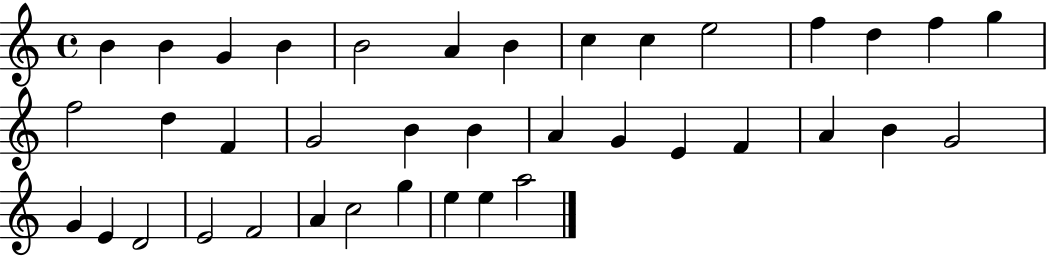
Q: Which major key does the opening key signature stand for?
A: C major